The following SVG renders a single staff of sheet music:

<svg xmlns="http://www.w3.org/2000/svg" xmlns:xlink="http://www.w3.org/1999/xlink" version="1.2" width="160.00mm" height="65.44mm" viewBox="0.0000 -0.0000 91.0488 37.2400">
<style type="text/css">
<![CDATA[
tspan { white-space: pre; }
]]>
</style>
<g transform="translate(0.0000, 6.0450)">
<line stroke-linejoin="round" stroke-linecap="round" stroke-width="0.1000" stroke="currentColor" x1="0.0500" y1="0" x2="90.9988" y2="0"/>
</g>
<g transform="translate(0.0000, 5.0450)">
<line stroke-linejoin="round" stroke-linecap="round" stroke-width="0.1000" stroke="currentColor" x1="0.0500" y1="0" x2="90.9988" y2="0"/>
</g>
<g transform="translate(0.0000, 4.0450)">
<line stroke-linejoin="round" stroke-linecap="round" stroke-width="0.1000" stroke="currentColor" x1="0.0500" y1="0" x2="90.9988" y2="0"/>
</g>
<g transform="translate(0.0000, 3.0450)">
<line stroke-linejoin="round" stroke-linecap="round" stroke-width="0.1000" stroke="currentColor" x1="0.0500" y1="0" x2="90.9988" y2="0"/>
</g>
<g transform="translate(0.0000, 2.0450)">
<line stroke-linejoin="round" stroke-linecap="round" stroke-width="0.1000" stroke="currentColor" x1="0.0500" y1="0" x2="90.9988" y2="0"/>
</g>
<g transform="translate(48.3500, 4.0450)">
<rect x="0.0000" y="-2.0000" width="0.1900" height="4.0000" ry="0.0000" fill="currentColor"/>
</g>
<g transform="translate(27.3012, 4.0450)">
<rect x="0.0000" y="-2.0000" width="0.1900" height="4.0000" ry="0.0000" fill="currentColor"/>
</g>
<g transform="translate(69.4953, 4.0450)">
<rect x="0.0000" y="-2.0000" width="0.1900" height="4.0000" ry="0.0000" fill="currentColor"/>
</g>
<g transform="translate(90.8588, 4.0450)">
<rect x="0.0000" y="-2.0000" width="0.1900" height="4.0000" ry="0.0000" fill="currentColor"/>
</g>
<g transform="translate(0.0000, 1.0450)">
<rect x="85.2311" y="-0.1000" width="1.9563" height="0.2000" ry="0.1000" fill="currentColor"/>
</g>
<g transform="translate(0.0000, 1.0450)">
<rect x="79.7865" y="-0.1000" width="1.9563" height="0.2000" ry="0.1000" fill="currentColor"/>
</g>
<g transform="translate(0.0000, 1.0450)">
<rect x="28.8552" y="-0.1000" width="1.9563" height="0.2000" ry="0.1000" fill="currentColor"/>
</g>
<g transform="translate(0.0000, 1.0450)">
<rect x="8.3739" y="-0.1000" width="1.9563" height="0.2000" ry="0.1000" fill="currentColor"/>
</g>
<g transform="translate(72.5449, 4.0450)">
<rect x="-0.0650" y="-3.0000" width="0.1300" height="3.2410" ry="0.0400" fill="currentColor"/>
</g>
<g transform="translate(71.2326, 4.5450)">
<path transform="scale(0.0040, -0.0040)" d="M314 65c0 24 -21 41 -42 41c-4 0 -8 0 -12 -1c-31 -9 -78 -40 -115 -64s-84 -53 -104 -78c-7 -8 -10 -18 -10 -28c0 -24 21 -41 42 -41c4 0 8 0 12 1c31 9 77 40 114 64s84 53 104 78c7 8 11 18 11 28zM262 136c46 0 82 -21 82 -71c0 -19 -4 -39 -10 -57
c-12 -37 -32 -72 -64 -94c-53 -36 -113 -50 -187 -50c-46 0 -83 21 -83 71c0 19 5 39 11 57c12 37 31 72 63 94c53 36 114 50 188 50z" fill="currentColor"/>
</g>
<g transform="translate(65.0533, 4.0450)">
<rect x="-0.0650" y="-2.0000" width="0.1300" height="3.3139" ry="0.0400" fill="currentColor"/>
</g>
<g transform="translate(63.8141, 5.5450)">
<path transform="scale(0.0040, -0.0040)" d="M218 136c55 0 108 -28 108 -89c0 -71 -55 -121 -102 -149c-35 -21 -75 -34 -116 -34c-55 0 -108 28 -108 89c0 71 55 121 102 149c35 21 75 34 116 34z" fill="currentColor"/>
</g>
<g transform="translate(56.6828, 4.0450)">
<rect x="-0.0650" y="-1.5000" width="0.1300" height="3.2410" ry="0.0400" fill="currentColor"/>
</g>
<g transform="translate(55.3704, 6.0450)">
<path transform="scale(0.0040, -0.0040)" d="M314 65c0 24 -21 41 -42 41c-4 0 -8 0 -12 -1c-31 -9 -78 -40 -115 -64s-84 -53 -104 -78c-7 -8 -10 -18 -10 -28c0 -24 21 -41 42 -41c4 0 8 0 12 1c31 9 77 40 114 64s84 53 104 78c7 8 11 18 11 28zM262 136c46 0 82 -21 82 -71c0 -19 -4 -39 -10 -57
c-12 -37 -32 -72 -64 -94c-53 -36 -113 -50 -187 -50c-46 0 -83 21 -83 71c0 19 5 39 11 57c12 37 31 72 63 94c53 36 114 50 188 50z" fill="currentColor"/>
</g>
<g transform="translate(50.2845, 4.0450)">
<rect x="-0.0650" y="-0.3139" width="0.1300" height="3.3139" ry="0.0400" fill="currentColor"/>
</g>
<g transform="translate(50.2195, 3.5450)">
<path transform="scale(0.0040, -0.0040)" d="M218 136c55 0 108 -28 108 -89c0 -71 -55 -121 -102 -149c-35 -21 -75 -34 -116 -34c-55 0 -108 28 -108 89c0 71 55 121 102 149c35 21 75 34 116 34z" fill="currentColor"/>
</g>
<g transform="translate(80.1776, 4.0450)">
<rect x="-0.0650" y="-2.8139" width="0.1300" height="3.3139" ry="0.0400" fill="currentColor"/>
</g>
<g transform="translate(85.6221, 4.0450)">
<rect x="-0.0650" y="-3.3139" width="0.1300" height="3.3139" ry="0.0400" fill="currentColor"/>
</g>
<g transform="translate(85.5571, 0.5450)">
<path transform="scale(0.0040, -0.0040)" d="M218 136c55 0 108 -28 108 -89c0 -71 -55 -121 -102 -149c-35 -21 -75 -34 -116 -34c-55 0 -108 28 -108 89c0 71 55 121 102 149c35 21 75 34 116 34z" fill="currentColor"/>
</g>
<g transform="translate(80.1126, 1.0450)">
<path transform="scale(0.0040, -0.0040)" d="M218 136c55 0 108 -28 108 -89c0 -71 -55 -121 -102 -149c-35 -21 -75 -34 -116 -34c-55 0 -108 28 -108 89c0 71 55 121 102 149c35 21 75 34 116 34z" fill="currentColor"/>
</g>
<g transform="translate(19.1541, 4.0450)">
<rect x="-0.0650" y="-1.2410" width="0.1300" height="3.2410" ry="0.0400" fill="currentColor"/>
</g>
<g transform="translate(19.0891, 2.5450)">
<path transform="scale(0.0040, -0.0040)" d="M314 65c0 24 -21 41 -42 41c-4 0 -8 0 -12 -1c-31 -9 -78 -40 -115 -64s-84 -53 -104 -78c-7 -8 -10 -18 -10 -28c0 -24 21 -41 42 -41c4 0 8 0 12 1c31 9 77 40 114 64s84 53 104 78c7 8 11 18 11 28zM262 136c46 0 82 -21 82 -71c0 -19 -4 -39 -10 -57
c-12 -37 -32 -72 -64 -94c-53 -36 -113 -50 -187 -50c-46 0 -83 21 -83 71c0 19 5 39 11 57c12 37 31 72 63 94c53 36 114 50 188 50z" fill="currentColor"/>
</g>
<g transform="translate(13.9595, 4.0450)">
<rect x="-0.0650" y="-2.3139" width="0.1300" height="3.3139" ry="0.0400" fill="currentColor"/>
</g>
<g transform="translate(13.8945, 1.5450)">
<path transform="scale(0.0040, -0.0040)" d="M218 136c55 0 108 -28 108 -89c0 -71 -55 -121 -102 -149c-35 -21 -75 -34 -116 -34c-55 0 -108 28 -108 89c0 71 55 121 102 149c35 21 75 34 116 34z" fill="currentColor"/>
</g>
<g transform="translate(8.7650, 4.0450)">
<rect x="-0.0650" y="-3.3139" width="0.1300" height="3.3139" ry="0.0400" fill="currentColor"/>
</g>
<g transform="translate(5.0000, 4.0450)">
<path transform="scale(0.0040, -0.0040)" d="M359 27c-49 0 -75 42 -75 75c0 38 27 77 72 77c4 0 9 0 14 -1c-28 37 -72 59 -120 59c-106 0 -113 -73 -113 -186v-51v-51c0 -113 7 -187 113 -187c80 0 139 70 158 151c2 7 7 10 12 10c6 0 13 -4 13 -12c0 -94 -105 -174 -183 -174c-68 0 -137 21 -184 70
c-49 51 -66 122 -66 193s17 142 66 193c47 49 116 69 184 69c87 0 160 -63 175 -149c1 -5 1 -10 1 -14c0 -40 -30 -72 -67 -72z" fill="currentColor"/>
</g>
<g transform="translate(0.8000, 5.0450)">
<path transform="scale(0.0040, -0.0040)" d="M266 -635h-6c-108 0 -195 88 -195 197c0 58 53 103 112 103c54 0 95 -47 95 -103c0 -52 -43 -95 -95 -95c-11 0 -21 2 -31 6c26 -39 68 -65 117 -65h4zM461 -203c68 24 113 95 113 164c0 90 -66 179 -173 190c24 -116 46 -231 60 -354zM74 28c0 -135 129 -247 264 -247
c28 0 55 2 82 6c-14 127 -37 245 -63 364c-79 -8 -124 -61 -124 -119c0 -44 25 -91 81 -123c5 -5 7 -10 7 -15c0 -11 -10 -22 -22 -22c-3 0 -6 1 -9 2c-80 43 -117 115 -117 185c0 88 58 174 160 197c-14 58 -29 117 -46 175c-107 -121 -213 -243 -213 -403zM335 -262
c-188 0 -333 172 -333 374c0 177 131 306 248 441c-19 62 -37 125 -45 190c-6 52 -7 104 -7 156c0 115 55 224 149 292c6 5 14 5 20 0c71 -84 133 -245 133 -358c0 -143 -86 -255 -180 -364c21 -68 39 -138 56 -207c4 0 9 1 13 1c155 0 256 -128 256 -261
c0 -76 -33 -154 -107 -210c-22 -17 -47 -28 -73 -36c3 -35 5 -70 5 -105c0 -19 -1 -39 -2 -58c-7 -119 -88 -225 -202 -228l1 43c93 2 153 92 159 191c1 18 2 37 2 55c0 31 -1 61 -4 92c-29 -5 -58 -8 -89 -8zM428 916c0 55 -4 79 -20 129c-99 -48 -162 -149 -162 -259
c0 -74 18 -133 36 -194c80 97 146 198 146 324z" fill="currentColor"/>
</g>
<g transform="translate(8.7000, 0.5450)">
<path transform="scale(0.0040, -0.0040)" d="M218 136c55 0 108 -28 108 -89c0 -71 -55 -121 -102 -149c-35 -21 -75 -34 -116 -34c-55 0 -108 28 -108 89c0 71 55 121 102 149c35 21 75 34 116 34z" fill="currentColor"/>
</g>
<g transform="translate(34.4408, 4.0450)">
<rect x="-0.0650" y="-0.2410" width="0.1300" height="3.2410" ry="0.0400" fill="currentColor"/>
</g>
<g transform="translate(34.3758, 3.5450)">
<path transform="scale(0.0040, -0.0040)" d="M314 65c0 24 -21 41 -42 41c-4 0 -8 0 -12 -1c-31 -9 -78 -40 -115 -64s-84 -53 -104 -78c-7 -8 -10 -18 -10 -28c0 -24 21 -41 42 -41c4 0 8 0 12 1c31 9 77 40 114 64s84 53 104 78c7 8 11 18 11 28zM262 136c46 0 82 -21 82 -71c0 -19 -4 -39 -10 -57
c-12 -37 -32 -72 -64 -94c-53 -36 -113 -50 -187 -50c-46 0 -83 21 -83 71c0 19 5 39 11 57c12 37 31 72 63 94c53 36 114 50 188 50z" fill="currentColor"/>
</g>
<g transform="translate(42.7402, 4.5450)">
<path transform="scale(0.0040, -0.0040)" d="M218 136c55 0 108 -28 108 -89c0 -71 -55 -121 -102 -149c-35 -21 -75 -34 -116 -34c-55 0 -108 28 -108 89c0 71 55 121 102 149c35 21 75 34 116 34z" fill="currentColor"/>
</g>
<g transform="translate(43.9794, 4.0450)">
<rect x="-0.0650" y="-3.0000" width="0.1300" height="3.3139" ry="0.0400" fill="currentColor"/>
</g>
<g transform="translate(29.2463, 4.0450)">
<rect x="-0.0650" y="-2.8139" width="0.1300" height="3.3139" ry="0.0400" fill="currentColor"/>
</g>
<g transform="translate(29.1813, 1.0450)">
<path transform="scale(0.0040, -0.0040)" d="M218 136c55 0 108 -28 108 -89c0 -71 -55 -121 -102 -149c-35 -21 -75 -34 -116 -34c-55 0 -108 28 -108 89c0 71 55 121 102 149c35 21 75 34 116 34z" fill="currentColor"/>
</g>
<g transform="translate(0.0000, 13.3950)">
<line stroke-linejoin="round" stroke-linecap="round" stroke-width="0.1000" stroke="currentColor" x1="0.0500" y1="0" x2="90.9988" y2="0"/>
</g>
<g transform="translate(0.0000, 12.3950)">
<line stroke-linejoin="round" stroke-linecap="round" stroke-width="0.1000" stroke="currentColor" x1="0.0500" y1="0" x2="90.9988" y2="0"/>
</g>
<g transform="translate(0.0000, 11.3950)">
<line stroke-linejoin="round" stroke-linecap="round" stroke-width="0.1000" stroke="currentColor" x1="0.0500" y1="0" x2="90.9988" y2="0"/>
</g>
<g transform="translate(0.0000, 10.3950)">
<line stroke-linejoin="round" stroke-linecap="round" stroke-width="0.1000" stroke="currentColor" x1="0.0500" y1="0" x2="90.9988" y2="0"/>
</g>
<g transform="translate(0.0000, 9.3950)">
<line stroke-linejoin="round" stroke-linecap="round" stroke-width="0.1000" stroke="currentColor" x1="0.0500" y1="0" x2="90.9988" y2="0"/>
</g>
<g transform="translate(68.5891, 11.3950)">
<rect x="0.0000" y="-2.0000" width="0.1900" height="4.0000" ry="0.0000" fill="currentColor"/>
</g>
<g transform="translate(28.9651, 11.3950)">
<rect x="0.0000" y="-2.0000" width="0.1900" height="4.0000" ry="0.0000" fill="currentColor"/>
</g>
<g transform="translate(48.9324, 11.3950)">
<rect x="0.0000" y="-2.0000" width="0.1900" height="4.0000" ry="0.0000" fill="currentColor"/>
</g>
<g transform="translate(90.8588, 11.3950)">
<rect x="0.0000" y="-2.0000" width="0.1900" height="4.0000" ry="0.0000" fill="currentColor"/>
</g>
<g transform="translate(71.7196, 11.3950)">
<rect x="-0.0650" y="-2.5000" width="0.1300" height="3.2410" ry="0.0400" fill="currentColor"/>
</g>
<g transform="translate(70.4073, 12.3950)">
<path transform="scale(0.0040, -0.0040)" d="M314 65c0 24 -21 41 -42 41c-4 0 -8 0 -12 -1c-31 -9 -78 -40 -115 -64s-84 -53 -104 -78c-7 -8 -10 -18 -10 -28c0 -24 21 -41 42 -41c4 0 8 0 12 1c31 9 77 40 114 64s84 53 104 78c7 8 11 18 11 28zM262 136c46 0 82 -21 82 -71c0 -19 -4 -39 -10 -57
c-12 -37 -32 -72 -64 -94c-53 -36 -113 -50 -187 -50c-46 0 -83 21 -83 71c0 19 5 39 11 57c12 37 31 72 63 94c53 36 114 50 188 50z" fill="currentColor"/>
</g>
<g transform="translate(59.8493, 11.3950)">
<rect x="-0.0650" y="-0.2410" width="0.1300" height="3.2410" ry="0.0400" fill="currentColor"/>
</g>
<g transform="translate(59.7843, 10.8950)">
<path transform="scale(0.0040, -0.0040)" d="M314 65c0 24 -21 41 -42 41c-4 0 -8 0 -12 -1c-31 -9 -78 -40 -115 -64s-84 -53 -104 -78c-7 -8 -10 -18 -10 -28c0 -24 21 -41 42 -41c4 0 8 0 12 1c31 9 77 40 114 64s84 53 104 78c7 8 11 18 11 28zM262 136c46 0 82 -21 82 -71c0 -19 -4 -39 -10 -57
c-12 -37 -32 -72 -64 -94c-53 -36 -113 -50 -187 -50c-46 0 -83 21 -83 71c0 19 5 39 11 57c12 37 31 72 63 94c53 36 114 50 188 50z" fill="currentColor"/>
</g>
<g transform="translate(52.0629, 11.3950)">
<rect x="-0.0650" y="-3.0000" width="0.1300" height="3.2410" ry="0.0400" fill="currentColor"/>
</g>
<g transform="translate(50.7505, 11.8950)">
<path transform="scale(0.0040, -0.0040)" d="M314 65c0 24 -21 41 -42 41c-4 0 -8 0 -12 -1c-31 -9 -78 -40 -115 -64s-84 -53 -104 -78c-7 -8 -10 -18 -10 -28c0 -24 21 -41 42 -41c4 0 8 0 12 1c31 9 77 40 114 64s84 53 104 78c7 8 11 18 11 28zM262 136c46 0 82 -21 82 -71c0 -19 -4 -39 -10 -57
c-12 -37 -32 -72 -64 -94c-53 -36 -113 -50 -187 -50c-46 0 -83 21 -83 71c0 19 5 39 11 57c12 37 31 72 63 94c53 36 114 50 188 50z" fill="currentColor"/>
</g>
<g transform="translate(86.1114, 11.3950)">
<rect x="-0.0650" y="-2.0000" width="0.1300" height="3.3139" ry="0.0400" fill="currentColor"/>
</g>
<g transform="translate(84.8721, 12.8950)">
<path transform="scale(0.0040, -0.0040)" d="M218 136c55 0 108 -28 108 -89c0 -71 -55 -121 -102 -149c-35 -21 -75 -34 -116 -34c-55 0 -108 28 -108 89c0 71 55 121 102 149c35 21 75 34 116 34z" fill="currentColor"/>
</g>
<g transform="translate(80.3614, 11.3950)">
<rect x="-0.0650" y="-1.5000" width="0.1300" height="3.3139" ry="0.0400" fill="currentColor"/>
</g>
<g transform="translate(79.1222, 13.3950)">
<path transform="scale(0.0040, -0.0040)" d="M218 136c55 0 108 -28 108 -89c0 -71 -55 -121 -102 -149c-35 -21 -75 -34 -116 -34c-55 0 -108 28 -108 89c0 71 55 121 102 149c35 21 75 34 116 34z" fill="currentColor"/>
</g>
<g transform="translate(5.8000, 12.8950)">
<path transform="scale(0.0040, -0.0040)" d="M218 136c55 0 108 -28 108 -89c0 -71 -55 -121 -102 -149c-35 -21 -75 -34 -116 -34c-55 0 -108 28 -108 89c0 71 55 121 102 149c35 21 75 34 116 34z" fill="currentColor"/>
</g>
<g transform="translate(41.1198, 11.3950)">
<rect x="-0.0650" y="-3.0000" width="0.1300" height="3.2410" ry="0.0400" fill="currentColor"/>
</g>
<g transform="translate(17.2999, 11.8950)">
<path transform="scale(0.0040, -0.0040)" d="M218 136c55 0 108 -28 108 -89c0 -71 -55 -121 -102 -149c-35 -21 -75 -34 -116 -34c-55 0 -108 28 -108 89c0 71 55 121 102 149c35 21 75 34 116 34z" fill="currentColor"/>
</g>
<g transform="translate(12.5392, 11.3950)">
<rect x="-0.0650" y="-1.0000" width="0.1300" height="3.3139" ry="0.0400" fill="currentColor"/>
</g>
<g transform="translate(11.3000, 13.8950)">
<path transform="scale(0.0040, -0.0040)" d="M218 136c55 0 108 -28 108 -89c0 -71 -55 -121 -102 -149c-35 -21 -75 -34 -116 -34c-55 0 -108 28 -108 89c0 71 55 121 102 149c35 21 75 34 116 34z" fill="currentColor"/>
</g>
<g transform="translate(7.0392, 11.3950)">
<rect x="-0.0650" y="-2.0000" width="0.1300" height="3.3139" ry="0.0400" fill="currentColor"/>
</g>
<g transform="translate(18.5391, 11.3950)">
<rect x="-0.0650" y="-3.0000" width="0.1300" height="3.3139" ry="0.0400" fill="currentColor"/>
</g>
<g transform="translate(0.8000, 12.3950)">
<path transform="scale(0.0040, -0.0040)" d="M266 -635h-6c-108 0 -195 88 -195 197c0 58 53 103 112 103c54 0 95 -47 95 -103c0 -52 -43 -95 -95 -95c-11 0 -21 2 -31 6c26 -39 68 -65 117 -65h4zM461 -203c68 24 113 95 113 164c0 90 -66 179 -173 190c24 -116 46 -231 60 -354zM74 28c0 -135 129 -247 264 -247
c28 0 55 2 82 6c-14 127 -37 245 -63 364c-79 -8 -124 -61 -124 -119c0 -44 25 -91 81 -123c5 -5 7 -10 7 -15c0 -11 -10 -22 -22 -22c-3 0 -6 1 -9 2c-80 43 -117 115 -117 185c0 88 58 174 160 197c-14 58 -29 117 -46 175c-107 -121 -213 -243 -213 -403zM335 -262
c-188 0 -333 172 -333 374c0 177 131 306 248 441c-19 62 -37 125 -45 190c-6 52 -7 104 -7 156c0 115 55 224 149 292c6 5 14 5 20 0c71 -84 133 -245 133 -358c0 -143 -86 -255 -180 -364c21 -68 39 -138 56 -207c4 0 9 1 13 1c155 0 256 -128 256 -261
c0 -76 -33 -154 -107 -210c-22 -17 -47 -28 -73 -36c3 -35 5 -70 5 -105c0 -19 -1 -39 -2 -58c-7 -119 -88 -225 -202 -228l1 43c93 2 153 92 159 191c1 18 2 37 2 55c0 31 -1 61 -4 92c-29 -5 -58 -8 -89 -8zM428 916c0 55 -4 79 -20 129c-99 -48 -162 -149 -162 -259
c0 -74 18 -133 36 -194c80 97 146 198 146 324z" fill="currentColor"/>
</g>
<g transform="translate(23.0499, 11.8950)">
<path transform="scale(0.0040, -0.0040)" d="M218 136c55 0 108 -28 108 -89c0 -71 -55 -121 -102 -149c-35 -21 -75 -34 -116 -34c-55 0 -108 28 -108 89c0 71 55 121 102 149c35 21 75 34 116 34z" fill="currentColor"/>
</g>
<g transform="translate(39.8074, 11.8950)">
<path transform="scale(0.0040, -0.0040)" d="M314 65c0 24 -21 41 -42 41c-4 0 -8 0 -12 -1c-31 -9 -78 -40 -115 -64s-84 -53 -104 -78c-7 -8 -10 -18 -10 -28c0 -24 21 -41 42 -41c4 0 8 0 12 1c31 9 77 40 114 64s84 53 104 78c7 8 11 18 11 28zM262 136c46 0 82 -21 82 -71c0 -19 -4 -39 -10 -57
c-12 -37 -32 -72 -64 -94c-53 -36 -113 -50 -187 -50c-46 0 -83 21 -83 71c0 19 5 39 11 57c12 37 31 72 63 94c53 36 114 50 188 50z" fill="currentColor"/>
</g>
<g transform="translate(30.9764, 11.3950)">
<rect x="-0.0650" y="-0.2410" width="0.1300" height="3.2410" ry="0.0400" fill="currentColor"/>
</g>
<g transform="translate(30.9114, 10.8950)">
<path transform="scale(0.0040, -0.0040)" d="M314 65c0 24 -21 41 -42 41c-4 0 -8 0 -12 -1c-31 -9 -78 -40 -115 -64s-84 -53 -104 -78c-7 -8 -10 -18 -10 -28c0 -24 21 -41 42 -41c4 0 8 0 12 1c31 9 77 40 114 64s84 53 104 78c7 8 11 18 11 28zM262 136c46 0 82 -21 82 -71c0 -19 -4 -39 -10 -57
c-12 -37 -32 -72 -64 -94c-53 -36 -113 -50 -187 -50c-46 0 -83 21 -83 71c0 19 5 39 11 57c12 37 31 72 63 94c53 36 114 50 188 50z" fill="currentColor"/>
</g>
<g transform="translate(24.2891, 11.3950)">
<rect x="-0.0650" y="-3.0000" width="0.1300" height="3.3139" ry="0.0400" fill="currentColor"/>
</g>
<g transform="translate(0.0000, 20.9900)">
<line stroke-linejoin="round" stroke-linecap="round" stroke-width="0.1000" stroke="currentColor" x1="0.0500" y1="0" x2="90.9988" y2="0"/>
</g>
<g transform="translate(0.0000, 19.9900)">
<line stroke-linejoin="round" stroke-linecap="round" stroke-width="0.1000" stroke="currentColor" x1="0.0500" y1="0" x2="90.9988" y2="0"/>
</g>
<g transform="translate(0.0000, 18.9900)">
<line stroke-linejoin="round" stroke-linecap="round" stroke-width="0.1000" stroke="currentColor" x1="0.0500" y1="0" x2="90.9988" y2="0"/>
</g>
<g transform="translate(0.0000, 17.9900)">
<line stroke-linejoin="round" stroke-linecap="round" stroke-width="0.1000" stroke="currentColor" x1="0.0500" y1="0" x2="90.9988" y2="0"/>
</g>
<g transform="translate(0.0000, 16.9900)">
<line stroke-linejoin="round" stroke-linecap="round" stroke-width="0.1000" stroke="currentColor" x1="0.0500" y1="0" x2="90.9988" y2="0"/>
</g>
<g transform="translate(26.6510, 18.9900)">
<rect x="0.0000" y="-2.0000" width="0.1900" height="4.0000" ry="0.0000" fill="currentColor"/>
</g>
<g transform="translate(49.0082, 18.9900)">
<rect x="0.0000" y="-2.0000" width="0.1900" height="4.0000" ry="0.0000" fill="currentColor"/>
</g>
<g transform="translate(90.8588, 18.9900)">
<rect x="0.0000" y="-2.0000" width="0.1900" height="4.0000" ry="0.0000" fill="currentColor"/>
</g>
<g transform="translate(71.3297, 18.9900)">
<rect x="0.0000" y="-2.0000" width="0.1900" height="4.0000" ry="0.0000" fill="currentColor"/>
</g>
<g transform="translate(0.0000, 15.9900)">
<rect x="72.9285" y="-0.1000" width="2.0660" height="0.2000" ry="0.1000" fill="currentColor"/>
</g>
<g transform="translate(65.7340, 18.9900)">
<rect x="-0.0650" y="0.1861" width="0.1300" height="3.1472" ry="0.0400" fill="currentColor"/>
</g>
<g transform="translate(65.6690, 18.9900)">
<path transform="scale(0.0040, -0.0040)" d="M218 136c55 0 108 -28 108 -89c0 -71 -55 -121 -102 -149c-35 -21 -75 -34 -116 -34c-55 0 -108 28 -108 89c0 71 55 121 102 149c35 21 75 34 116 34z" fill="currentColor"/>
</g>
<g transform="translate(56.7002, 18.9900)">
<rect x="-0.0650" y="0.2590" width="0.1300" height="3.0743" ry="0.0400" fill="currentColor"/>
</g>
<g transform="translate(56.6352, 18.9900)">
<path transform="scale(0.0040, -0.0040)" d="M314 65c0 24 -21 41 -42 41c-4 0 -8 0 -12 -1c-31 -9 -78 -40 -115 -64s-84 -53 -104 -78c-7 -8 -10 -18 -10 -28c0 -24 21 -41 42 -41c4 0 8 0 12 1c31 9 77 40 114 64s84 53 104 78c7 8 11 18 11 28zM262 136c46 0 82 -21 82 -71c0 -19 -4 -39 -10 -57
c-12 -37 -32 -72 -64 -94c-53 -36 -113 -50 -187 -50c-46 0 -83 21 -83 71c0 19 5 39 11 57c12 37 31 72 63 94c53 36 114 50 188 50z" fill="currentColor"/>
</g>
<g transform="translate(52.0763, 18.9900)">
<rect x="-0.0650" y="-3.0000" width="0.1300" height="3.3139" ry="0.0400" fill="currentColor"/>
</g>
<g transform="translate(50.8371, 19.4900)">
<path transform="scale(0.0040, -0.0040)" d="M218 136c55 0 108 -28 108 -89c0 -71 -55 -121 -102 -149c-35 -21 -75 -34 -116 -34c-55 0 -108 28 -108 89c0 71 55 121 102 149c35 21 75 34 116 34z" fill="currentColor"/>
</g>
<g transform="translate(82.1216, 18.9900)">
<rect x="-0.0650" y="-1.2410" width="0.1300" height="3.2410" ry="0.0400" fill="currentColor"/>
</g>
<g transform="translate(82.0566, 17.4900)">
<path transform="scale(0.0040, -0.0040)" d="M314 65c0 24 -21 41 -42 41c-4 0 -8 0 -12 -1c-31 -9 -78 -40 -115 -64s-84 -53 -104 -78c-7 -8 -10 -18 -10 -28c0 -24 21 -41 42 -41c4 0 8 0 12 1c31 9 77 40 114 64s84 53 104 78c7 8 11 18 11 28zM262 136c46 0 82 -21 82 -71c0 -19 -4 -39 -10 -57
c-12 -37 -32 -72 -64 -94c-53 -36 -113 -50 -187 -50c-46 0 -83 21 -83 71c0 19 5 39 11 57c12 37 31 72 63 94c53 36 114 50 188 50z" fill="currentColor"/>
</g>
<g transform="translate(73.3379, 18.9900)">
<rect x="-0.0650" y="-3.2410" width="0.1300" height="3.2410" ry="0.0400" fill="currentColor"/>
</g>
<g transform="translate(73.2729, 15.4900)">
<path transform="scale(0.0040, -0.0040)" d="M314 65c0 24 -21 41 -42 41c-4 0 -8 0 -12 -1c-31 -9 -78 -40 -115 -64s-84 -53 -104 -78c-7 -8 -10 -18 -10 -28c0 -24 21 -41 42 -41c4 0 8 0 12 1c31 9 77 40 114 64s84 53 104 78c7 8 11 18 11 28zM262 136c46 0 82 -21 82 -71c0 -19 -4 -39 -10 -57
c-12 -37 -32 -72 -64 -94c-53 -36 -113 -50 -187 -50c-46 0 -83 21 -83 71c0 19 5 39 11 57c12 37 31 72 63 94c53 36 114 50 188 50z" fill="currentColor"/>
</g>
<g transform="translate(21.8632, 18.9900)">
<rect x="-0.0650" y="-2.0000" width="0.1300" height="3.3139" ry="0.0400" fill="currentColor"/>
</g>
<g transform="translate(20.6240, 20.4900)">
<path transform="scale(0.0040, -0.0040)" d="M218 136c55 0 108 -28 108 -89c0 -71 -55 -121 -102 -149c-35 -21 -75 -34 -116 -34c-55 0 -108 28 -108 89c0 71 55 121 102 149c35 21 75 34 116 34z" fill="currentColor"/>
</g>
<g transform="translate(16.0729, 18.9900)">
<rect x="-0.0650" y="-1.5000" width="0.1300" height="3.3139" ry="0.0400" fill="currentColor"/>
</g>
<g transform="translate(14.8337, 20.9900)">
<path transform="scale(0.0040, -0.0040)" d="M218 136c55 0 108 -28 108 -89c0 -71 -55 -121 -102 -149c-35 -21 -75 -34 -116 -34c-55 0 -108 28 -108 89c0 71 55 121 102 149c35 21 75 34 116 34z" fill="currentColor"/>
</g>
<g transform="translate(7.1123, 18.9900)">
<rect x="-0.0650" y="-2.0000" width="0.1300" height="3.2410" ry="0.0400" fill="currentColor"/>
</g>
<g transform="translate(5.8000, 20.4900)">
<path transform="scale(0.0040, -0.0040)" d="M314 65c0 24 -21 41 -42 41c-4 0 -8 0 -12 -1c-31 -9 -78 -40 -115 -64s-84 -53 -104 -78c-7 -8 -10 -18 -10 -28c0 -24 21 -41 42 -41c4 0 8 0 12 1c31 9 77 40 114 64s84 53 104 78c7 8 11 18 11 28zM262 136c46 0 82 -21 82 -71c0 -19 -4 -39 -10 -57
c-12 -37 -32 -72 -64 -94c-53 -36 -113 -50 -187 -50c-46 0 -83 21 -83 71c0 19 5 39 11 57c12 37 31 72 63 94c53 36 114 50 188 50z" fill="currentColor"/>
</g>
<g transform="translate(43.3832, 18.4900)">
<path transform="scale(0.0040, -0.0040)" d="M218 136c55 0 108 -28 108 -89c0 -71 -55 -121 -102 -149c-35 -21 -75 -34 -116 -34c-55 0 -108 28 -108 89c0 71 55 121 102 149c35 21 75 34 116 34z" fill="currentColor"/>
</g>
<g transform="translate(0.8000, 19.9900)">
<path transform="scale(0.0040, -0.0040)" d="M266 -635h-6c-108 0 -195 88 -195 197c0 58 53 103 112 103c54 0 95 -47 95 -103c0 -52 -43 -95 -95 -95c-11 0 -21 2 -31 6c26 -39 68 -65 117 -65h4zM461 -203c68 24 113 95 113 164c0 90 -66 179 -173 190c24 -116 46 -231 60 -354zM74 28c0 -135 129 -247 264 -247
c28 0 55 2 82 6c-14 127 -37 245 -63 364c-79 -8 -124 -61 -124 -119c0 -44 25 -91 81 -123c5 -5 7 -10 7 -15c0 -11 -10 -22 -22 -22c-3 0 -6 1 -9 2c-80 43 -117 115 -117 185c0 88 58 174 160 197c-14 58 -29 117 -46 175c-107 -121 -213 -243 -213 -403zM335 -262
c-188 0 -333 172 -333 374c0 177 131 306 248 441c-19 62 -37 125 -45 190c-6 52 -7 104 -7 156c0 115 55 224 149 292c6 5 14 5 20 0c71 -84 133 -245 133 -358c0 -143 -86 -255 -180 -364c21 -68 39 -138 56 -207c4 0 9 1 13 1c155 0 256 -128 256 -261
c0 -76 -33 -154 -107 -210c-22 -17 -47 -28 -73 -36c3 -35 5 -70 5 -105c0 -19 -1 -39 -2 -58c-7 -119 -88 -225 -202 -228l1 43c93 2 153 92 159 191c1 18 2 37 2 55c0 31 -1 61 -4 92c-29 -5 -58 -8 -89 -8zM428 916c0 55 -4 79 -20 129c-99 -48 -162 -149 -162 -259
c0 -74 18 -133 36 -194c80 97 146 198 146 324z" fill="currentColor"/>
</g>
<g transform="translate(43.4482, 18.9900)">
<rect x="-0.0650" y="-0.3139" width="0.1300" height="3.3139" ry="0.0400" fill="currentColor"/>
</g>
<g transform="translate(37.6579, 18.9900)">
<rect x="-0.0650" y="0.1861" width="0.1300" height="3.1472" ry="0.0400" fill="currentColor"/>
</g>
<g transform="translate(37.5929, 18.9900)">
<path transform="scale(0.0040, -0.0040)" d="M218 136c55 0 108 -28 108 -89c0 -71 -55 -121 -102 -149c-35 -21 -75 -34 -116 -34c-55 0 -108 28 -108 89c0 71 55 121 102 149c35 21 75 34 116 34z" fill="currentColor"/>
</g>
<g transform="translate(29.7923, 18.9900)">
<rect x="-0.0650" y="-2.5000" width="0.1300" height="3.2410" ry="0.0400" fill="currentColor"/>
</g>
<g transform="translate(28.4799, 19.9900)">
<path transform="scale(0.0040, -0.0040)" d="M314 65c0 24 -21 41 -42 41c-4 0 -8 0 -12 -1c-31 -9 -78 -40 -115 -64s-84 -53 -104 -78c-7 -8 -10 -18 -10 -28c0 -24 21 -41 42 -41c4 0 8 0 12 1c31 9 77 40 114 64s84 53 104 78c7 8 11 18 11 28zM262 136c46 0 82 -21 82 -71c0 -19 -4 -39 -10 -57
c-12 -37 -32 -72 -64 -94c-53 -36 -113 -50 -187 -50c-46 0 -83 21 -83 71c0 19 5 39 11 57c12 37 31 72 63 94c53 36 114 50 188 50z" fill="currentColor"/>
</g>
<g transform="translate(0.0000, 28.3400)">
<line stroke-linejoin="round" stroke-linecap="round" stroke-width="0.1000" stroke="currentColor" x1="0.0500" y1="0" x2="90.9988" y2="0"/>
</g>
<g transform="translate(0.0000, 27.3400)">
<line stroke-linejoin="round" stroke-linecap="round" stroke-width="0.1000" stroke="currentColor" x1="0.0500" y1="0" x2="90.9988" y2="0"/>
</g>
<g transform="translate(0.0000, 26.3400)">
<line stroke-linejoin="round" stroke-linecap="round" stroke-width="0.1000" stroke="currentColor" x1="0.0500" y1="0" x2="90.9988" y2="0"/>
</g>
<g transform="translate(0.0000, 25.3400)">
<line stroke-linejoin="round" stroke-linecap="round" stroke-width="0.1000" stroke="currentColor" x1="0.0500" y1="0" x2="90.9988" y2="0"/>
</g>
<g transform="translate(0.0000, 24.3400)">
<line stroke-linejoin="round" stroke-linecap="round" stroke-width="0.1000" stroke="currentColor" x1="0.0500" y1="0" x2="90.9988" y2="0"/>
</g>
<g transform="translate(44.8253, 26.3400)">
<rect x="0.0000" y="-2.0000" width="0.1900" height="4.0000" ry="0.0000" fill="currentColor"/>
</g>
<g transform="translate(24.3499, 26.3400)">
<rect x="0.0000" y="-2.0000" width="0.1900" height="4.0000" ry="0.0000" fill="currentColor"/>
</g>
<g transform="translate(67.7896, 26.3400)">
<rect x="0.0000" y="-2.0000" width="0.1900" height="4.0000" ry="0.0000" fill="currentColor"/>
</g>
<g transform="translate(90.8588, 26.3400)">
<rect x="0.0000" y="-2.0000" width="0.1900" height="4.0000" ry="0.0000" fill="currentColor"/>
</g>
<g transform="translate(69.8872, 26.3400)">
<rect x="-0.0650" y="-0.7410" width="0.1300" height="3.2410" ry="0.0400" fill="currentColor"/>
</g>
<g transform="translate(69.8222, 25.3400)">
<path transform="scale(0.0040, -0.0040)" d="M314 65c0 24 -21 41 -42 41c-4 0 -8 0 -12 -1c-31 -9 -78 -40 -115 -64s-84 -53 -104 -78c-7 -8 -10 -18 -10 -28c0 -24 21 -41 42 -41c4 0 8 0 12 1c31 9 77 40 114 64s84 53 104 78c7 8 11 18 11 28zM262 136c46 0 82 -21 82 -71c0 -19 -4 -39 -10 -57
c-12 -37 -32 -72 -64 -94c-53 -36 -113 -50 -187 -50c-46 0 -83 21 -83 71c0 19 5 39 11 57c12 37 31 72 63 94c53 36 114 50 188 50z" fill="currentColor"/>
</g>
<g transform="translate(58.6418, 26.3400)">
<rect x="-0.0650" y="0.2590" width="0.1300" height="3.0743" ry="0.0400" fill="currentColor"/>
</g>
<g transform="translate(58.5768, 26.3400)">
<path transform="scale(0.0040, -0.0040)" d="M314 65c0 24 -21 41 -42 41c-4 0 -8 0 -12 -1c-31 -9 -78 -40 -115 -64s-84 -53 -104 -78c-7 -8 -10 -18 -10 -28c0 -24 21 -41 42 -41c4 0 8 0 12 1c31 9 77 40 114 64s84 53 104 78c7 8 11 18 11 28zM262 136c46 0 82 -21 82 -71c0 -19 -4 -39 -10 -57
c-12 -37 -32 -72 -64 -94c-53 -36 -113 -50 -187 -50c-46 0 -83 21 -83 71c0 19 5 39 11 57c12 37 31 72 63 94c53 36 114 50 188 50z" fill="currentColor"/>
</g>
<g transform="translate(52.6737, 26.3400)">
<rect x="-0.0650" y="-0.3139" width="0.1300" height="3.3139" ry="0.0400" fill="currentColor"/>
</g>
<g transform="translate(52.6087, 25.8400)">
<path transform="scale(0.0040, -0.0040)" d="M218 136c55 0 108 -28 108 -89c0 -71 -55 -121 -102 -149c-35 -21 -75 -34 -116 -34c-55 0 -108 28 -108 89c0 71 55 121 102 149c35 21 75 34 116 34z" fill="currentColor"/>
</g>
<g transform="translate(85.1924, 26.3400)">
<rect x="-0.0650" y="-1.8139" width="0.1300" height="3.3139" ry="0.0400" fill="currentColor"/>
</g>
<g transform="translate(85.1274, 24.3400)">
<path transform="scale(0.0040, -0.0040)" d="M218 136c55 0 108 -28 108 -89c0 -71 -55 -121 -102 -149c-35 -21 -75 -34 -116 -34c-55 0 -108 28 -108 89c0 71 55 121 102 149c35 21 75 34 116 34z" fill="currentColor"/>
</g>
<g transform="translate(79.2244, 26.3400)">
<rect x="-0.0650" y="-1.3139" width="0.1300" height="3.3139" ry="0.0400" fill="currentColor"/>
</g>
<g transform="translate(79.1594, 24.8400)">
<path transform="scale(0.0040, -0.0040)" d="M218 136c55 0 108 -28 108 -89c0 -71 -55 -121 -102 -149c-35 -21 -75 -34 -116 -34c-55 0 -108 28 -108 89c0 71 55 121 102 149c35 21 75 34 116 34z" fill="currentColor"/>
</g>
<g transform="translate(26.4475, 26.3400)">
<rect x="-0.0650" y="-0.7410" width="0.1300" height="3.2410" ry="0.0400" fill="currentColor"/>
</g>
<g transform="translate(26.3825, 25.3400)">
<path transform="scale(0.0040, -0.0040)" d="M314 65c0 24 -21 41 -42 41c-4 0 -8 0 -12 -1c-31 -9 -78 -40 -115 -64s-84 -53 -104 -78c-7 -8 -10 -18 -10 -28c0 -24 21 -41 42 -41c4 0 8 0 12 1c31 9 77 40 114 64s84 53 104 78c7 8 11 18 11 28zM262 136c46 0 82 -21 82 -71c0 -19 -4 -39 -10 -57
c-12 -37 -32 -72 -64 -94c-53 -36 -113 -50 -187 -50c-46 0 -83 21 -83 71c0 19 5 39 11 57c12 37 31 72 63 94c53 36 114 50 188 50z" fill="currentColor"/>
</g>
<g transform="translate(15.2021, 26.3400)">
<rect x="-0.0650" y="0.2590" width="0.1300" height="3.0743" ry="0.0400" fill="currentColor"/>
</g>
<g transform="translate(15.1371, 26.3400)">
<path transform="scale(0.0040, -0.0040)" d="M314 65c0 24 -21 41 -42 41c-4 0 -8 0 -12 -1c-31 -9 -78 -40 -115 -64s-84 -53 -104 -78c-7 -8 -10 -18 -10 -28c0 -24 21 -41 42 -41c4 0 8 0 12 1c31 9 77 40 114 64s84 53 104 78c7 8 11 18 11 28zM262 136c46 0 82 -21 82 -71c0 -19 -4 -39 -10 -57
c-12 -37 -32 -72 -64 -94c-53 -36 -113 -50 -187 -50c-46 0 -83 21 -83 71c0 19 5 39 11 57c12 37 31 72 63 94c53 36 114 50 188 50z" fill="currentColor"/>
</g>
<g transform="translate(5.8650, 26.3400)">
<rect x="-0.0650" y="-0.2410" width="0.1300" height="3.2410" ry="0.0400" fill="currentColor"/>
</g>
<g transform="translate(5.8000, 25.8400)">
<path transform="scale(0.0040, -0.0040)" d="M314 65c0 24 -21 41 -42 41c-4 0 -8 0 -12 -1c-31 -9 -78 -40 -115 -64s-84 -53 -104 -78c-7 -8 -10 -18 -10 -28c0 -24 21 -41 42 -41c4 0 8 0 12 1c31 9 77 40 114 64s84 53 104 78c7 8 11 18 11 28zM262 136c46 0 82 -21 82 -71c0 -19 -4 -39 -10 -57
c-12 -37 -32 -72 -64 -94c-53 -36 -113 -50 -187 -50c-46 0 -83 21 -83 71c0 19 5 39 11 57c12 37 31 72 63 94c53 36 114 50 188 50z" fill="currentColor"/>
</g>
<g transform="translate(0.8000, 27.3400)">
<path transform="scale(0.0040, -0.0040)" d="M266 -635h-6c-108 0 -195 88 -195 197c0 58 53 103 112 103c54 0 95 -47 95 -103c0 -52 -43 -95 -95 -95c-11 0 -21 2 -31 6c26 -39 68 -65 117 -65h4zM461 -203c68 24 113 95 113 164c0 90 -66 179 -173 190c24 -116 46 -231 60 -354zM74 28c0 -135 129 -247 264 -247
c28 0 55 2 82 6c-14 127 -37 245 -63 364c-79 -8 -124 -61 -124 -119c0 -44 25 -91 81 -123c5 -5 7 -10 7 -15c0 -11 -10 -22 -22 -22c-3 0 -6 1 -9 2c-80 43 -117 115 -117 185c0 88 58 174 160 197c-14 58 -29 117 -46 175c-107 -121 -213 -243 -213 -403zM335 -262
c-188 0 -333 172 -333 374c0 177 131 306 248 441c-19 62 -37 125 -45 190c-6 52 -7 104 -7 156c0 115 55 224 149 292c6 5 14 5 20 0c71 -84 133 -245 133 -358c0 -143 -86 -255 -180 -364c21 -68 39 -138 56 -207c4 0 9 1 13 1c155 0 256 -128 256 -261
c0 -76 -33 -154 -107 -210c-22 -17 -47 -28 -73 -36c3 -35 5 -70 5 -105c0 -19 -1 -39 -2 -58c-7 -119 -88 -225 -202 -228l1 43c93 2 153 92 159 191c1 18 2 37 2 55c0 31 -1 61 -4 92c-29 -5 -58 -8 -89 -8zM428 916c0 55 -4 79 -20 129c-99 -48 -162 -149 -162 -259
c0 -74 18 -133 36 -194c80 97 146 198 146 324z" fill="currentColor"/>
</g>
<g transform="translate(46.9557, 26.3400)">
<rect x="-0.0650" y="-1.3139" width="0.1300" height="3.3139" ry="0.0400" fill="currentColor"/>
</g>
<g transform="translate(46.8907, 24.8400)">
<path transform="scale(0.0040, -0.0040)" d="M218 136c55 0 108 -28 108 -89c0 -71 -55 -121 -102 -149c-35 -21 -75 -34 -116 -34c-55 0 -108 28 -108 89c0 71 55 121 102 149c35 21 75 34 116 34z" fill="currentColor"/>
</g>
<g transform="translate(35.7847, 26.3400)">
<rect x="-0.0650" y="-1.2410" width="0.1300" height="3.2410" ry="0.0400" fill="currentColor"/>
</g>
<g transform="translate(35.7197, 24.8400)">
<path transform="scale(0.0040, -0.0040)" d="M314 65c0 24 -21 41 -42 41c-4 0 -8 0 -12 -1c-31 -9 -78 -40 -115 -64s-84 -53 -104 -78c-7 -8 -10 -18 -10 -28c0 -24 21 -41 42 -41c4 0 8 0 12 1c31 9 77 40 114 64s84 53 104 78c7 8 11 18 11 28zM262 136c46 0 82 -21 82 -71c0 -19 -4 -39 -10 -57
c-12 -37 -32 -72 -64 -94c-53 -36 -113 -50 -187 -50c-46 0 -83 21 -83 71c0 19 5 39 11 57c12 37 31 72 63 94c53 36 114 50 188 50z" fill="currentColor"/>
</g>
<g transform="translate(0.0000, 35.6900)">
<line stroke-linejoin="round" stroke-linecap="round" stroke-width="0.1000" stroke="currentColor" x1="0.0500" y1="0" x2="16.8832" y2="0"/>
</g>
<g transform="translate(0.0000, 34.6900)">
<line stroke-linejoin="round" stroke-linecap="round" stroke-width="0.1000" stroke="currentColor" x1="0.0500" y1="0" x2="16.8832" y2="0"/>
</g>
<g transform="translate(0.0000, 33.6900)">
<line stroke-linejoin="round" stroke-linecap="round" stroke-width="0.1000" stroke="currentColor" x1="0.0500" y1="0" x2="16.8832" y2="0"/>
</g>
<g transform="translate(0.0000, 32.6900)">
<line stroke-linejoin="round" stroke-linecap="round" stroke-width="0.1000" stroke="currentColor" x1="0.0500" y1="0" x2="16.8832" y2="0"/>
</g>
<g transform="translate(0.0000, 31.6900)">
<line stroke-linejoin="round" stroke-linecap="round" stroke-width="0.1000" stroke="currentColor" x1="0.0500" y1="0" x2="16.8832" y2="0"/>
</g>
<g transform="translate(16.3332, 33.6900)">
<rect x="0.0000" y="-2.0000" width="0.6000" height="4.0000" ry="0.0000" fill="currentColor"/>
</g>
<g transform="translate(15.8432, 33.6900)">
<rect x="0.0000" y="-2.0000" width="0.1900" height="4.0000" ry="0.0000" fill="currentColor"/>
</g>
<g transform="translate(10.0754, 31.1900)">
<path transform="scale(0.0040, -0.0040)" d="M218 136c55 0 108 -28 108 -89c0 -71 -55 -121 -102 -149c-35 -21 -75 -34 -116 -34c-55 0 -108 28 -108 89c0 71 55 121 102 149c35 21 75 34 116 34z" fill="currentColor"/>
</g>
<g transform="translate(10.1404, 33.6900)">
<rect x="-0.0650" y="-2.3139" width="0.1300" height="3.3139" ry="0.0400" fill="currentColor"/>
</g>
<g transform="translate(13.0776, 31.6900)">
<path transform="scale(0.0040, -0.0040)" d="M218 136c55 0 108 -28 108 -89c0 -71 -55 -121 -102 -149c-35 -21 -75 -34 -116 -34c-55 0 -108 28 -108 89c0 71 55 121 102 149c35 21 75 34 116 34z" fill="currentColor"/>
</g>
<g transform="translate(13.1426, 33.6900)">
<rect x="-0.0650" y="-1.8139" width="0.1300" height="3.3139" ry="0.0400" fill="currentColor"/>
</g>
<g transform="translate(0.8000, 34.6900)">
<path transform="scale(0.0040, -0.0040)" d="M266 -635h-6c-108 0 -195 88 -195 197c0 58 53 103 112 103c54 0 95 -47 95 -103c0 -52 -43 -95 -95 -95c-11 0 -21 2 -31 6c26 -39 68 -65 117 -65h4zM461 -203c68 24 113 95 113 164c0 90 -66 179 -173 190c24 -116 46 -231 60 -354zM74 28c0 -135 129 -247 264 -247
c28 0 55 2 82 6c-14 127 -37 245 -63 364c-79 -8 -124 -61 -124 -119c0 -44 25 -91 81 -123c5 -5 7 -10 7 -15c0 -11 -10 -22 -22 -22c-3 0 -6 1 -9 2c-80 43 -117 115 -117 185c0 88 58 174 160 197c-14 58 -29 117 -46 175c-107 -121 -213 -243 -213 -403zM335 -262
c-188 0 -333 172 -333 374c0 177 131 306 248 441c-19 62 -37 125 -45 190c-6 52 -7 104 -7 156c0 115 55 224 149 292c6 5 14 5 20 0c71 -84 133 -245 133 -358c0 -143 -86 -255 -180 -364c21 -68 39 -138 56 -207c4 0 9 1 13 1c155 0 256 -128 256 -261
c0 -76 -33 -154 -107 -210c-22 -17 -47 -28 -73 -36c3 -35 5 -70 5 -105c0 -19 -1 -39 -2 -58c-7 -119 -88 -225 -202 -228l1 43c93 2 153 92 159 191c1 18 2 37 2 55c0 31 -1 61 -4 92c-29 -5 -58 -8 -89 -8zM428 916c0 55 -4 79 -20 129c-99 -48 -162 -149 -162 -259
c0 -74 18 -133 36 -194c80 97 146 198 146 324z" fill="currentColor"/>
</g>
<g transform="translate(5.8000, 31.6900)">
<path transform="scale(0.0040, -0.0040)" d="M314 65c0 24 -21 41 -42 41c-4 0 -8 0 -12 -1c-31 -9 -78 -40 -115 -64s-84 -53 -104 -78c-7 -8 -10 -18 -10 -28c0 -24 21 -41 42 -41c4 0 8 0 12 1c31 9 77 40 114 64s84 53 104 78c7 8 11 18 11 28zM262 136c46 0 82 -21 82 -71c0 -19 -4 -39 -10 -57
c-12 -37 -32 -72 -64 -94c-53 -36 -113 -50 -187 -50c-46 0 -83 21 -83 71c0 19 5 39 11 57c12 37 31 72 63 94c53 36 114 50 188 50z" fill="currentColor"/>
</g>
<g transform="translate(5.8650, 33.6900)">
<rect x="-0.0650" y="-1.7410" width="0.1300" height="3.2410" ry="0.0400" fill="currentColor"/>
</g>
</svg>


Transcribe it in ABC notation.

X:1
T:
M:C
L:1/8
K:C
b2 g2 e4 | a2 c4 A2 | c2 E4 F2 | A4 a2 b2 |
F2 D2 A2 A2 | c4 A4 | A4 c4 | G4 E2 F2 |
F4 E2 F2 | G4 B2 c2 | A2 B4 B2 | b4 e4 |
c4 B4 | d4 e4 | e2 c2 B4 | d4 e2 f2 |
f4 g2 f2 |]